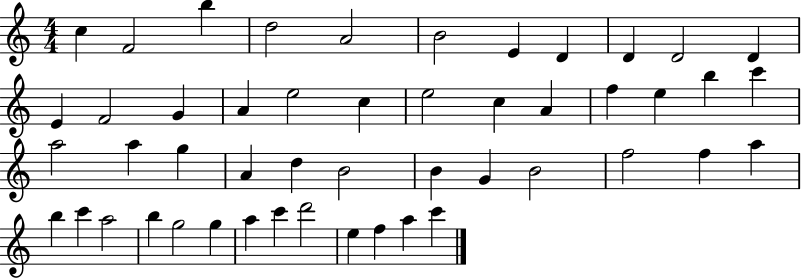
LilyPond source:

{
  \clef treble
  \numericTimeSignature
  \time 4/4
  \key c \major
  c''4 f'2 b''4 | d''2 a'2 | b'2 e'4 d'4 | d'4 d'2 d'4 | \break e'4 f'2 g'4 | a'4 e''2 c''4 | e''2 c''4 a'4 | f''4 e''4 b''4 c'''4 | \break a''2 a''4 g''4 | a'4 d''4 b'2 | b'4 g'4 b'2 | f''2 f''4 a''4 | \break b''4 c'''4 a''2 | b''4 g''2 g''4 | a''4 c'''4 d'''2 | e''4 f''4 a''4 c'''4 | \break \bar "|."
}